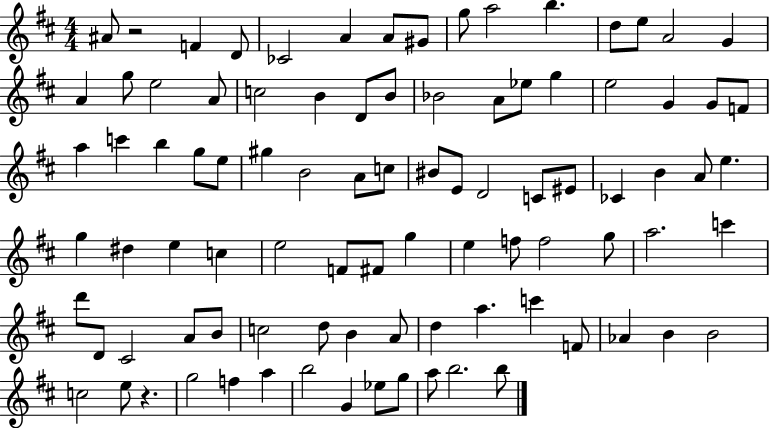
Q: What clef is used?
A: treble